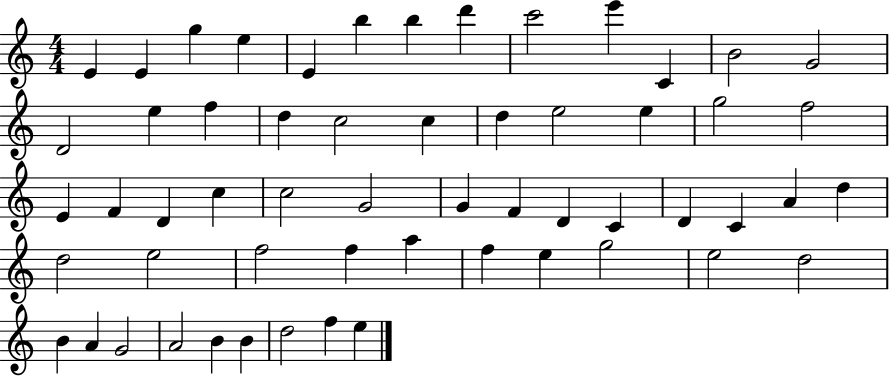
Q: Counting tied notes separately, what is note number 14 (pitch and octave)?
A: D4